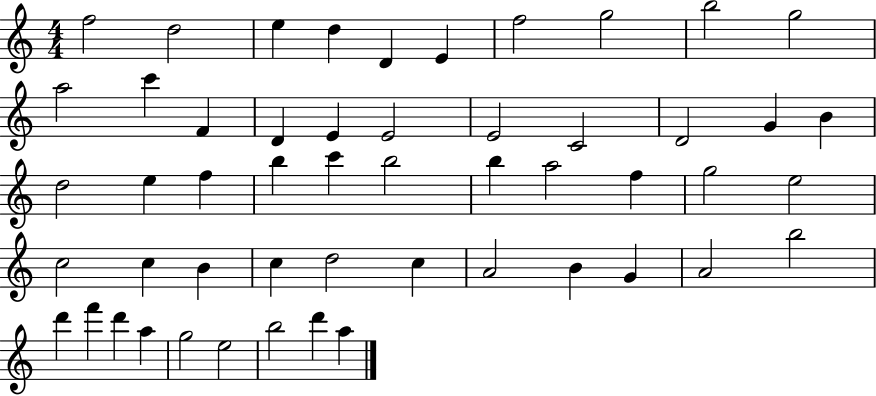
X:1
T:
M:4/4
L:1/8
K:C
f4 d4 | e2 d2 D2 E2 | f4 g4 | b4 g4 |
a4 c'2 F2 | D2 E2 E4 | E4 C4 | D4 G2 B2 |
d4 e2 f2 | b2 c'2 b4 | b2 a4 f2 | g4 e4 |
c4 c2 B2 | c2 d4 c2 | A4 B2 G2 | A4 b4 |
d'2 f'2 d'2 a2 | g4 e4 | b4 d'2 a2 |]